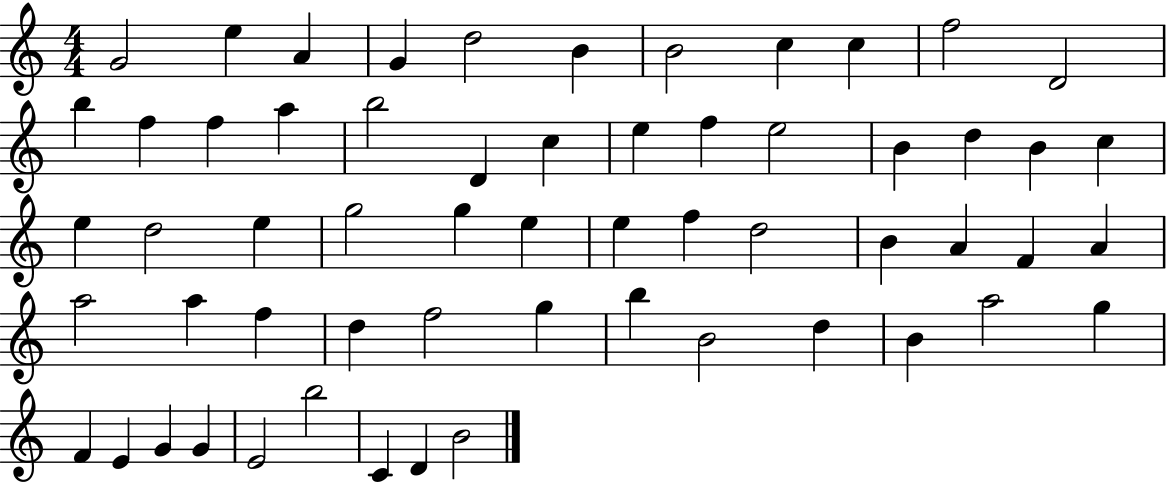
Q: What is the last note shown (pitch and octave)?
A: B4